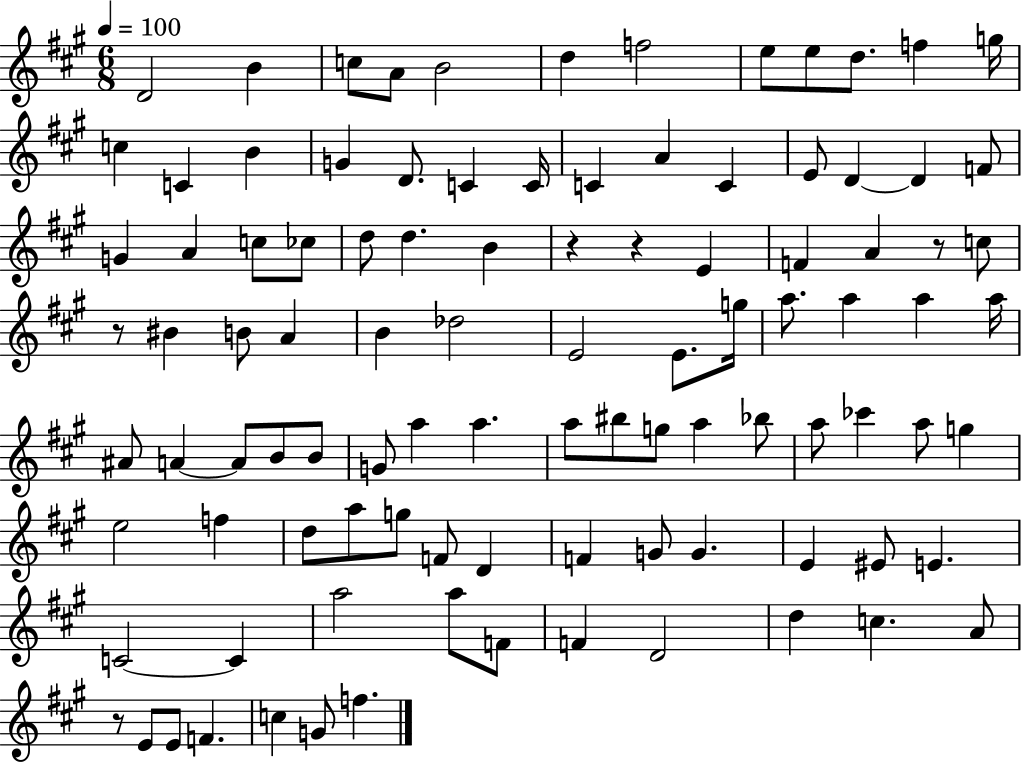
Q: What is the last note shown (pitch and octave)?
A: F5